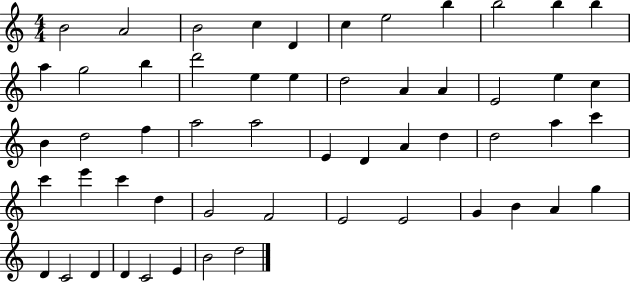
{
  \clef treble
  \numericTimeSignature
  \time 4/4
  \key c \major
  b'2 a'2 | b'2 c''4 d'4 | c''4 e''2 b''4 | b''2 b''4 b''4 | \break a''4 g''2 b''4 | d'''2 e''4 e''4 | d''2 a'4 a'4 | e'2 e''4 c''4 | \break b'4 d''2 f''4 | a''2 a''2 | e'4 d'4 a'4 d''4 | d''2 a''4 c'''4 | \break c'''4 e'''4 c'''4 d''4 | g'2 f'2 | e'2 e'2 | g'4 b'4 a'4 g''4 | \break d'4 c'2 d'4 | d'4 c'2 e'4 | b'2 d''2 | \bar "|."
}